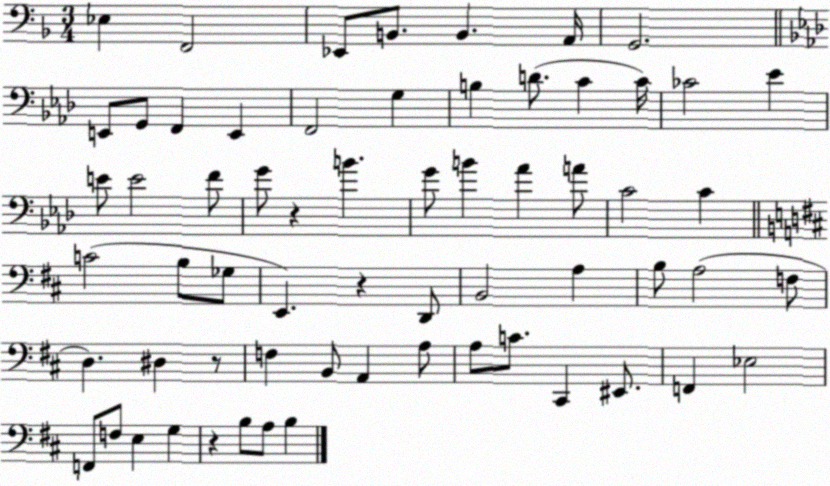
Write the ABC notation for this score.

X:1
T:
M:3/4
L:1/8
K:F clef=bass
_E,2 F,,4 | _E,, =B,,3/2 =B,,3 A,,/2 | G,,6 ||
K:Fm clef=bass
=E,, G,, F,,2 =E,,2 | F,,4 G,2 | =B,2 (=D3/2 C2 C/2) | _C4 E2 |
=E =E4 F | G z2 =B3 | G =B2 A2 =A | C4 C2 ||
K:D clef=bass
(=C4 B, _G, | E,,3) z2 D,, | B,,4 A,2 | B, (A,4 =F, |
D,3) ^D,2 z | =F,2 B,, A,,2 A, | A, =C3/2 ^C,,2 ^E,,3/2 | =F,,2 _E,4 |
=F,, =F, E,2 G,2 | z2 B, A, B,2 |]